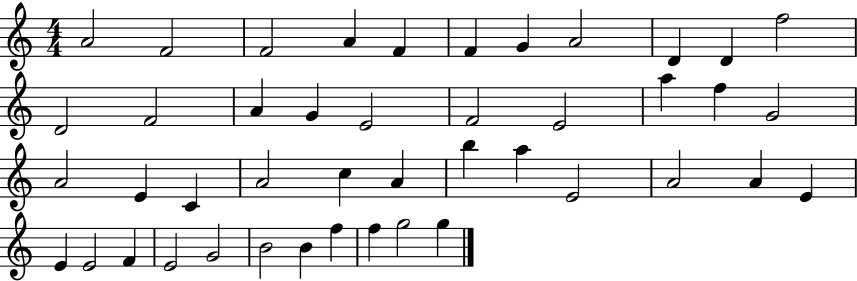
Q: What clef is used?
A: treble